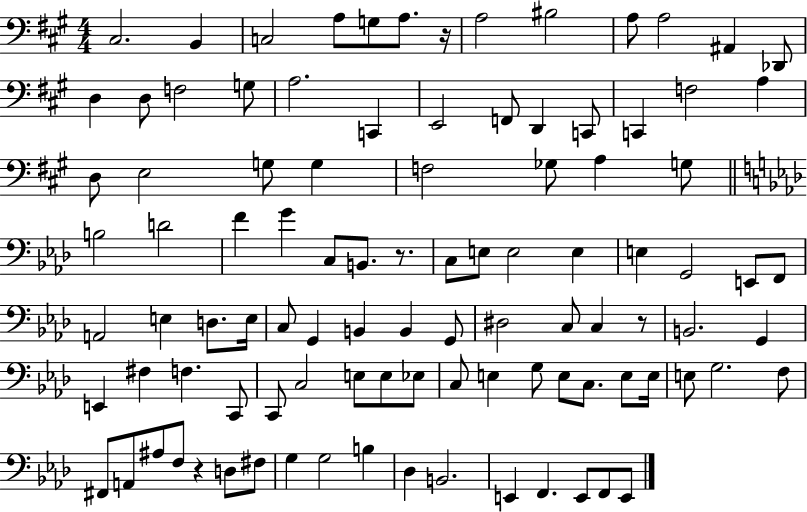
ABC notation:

X:1
T:
M:4/4
L:1/8
K:A clef=bass
C,6 B,,2 | =C,4 A, =G, A,3/2 z/2 | A,4 ^B,4 | A, A,4 ^A,,2 _D,, |
D,2 D, =F,4 =G, | A,6 =C,,2 | E,,4 =F,, D,,2 =C,, | =C,,2 =F,4 A,2 |
D, E,4 =G, =G,2 | =F,4 _G, A,2 =G, ||
K:Fm clef=bass
=B,4 =D4 | F2 G2 C, =B,,3/2 z3/2 | C, =E, =E,4 =E,2 | =E,2 G,,4 =E,, F,, |
=A,,4 =E,2 =D,3/2 =E,/2 | C, G,,2 =B,,2 =B,,2 G,, | ^D,4 C, C,2 z | =B,,6 G,,2 |
=E,,2 ^F,2 =F,3 C,, | C,, C,4 =E, =E, _E, | C, =E,2 G, =E, C,3/2 =E, =E,/2 | =E, G,6 F, |
^F,, =A,, ^A, =F, z2 =D, ^F, | G,2 G,4 =B,2 | D,2 =B,,6 | =E,,2 F,,3 =E,, F,, =E,, |]